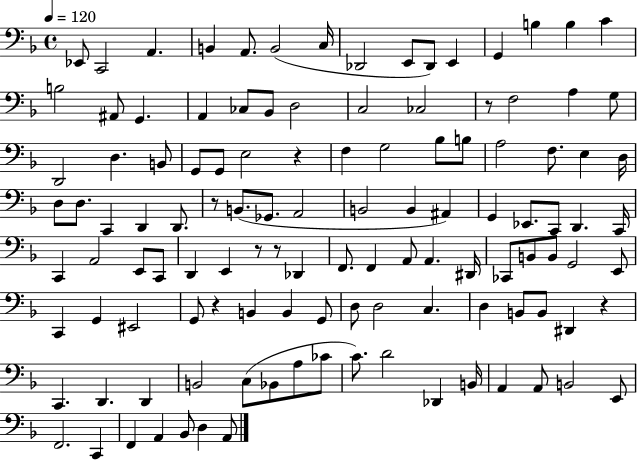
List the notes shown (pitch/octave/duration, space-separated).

Eb2/e C2/h A2/q. B2/q A2/e. B2/h C3/s Db2/h E2/e Db2/e E2/q G2/q B3/q B3/q C4/q B3/h A#2/e G2/q. A2/q Cb3/e Bb2/e D3/h C3/h Cb3/h R/e F3/h A3/q G3/e D2/h D3/q. B2/e G2/e G2/e E3/h R/q F3/q G3/h Bb3/e B3/e A3/h F3/e. E3/q D3/s D3/e D3/e. C2/q D2/q D2/e. R/e B2/e. Gb2/e. A2/h B2/h B2/q A#2/q G2/q Eb2/e. C2/e D2/q. C2/s C2/q A2/h E2/e C2/e D2/q E2/q R/e R/e Db2/q F2/e. F2/q A2/e A2/q. D#2/s Cb2/e B2/e B2/e G2/h E2/e C2/q G2/q E#2/h G2/e R/q B2/q B2/q G2/e D3/e D3/h C3/q. D3/q B2/e B2/e D#2/q R/q C2/q. D2/q. D2/q B2/h C3/e Bb2/e A3/e Cb4/e C4/e. D4/h Db2/q B2/s A2/q A2/e B2/h E2/e F2/h. C2/q F2/q A2/q Bb2/e D3/q A2/e